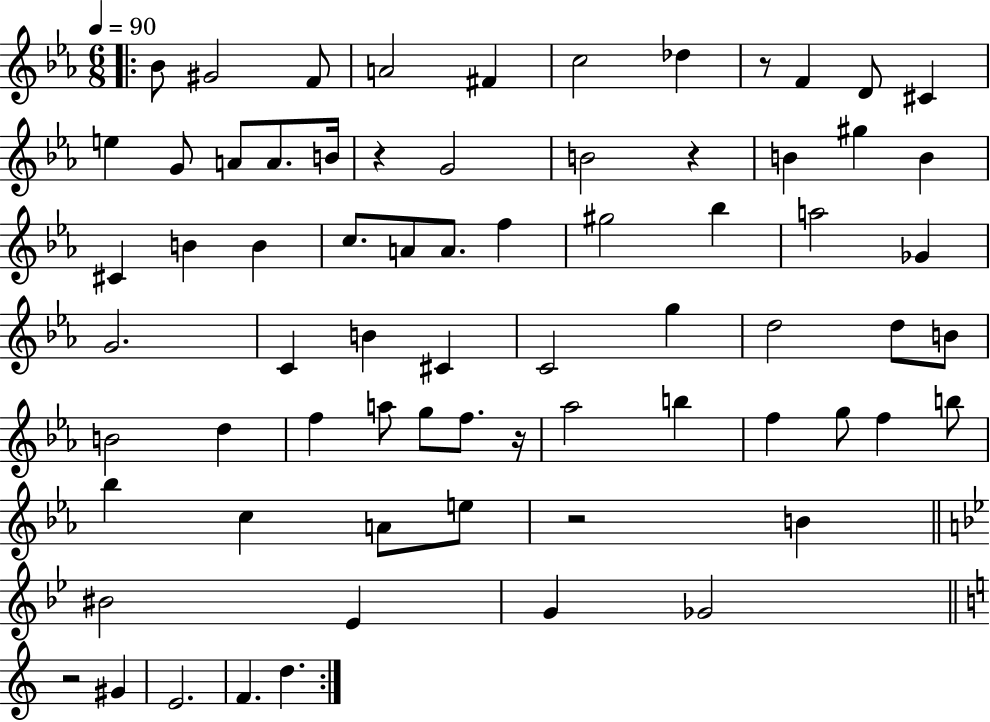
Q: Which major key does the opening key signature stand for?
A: Eb major